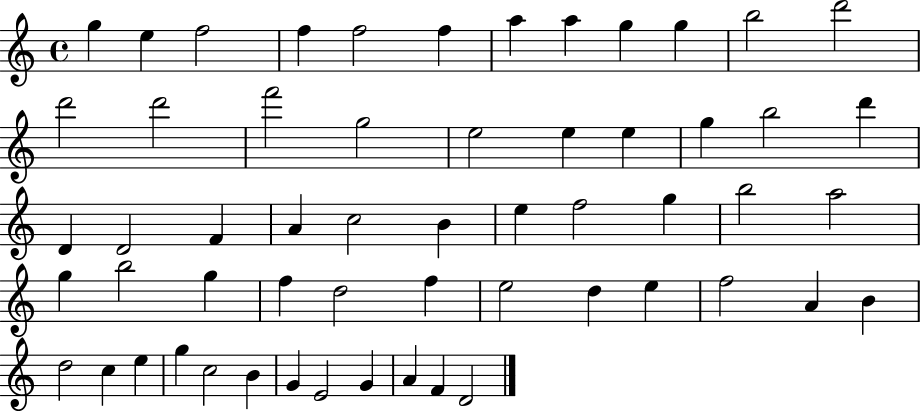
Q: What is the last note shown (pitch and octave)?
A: D4